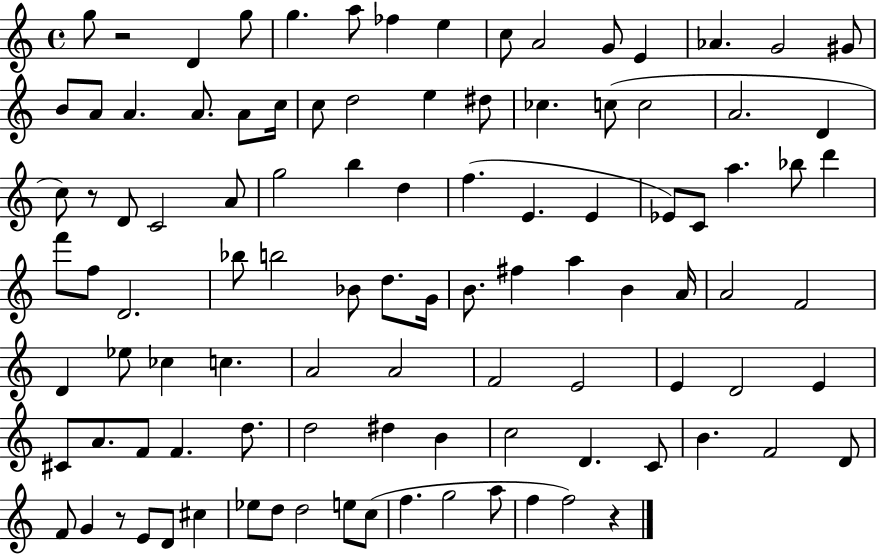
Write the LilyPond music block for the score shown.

{
  \clef treble
  \time 4/4
  \defaultTimeSignature
  \key c \major
  g''8 r2 d'4 g''8 | g''4. a''8 fes''4 e''4 | c''8 a'2 g'8 e'4 | aes'4. g'2 gis'8 | \break b'8 a'8 a'4. a'8. a'8 c''16 | c''8 d''2 e''4 dis''8 | ces''4. c''8( c''2 | a'2. d'4 | \break c''8) r8 d'8 c'2 a'8 | g''2 b''4 d''4 | f''4.( e'4. e'4 | ees'8) c'8 a''4. bes''8 d'''4 | \break f'''8 f''8 d'2. | bes''8 b''2 bes'8 d''8. g'16 | b'8. fis''4 a''4 b'4 a'16 | a'2 f'2 | \break d'4 ees''8 ces''4 c''4. | a'2 a'2 | f'2 e'2 | e'4 d'2 e'4 | \break cis'8 a'8. f'8 f'4. d''8. | d''2 dis''4 b'4 | c''2 d'4. c'8 | b'4. f'2 d'8 | \break f'8 g'4 r8 e'8 d'8 cis''4 | ees''8 d''8 d''2 e''8 c''8( | f''4. g''2 a''8 | f''4 f''2) r4 | \break \bar "|."
}